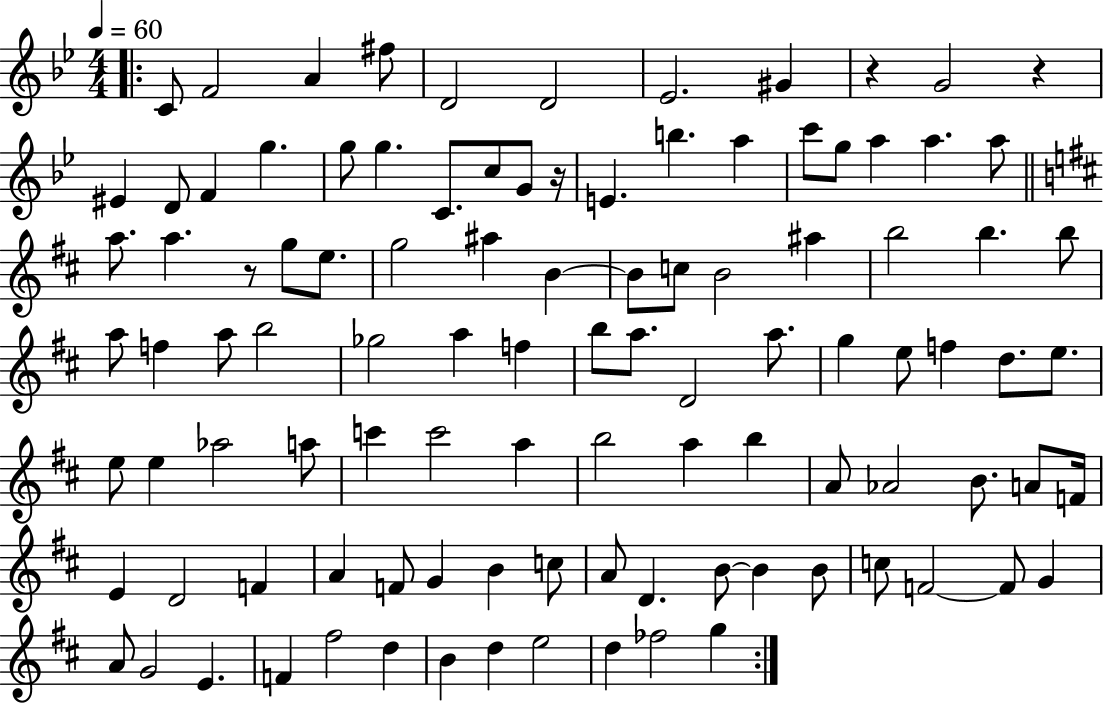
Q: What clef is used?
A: treble